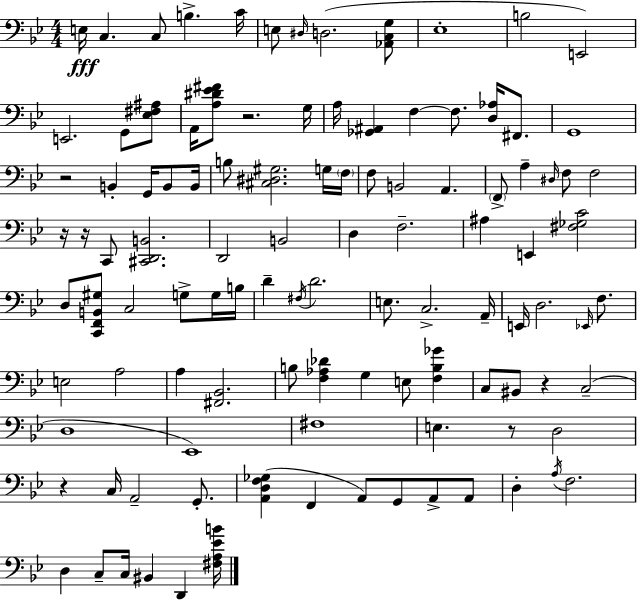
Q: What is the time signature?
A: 4/4